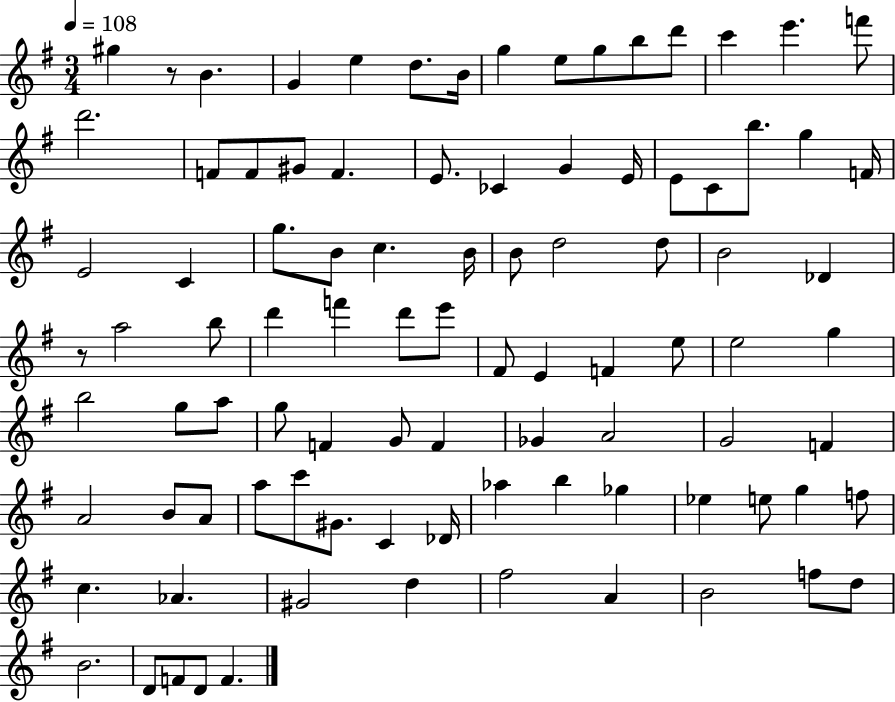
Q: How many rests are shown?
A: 2